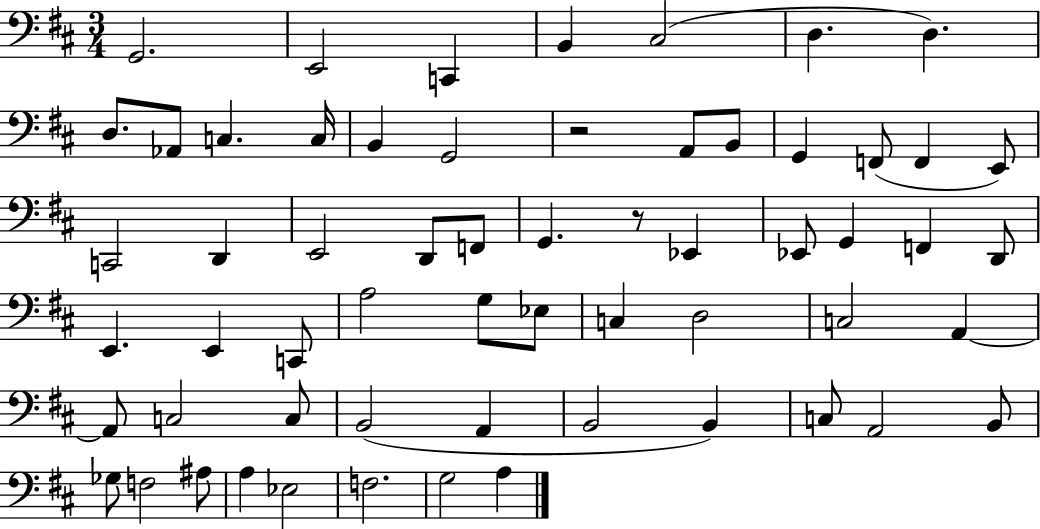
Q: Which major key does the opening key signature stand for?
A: D major